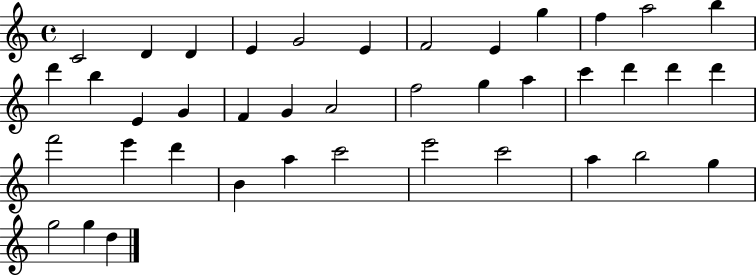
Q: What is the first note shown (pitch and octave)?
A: C4